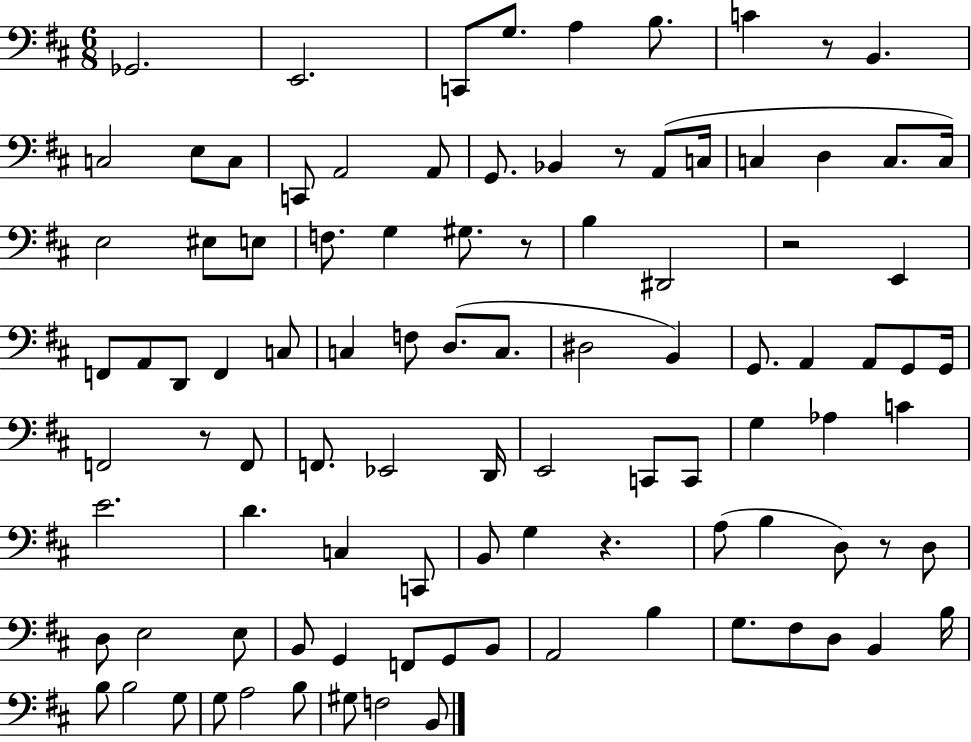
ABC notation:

X:1
T:
M:6/8
L:1/8
K:D clef=bass
_G,,6 | E,,6 | =C,, G,3/2 A,2 B,3/2 | =C2 z B,,3 |
=C,4 E, =C, | =C,, A,,4 A,, | G,,3/2 _B,,2 z (A,, =C,/2 | =C,2 D,2 =C,3/2 =C,/2) |
E,4 ^E, =E, | =F,3/2 G,2 ^G,3/2 z | B,2 ^D,,4 | z4 E,,2 |
=F,, A,, D,, =F,,2 =C, | =C,2 =F, (D,3/2 =C,3/2 | ^D,4 B,,2) | G,,3/2 A,,2 A,, G,, G,,/2 |
=F,,4 z =F,, | =F,,3/2 _E,,4 D,,/2 | E,,4 =C,, =C,, | G,2 _A,2 =C2 |
E6 | D3 =C,2 =C,, | B,, G,2 z3 | (A, B,2 D,) z D, |
D, E,4 E, | B,, G,,2 =F,, G,, B,, | A,,4 B,2 | G,3/2 F, D, B,,2 B,/2 |
B, B,4 G, | G, A,4 B, | ^G, =F,4 B,, |]